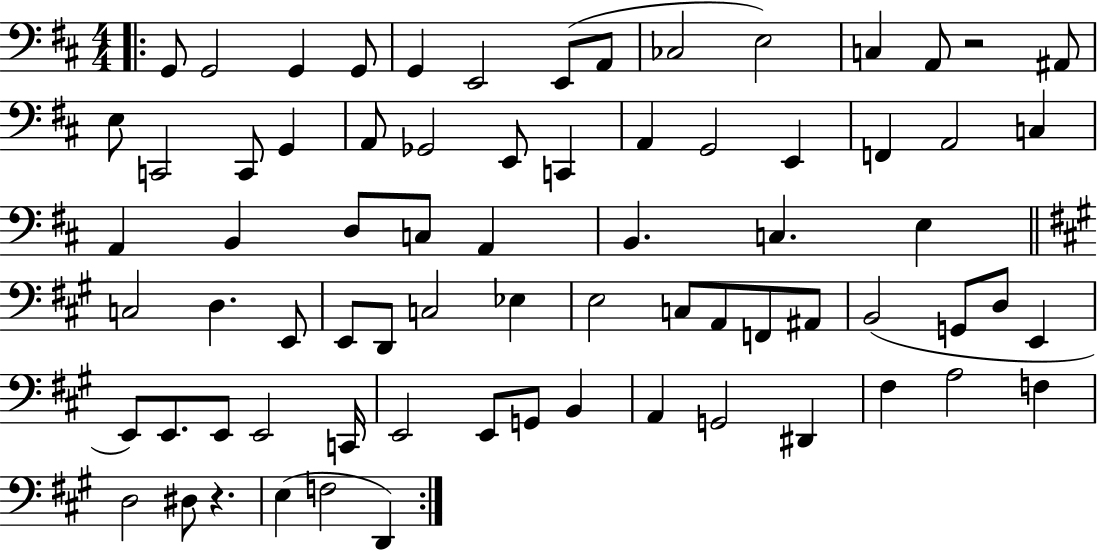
X:1
T:
M:4/4
L:1/8
K:D clef=bass
|: G,, G,,4 G,,2 G,, | G,,2 E,,4 (E,, A,, | _C,4 E,4) | =C,2 A,, z4 ^A,, |
E, =C,,4 =C,, G,,2 | A,, _G,,4 E,, =C,,2 | A,,2 G,,4 E,,2 | =F,,2 A,,4 =C,2 |
A,,2 B,,2 D, =C, A,,2 | B,,3 =C,3 E,2 ||
K:A clef=bass
=C,4 D,3 E,, | E,, D,, =C,4 _E,2 | E,4 =C, A,, =F,, ^A,, | (B,,4 =G,, D, E,,2 |
E,,) E,,3/2 E,, E,,4 =C,,/2 | E,,4 E,, =G,, B,,2 | A,,2 =G,,4 ^D,,2 | F,2 A,4 =F,2 |
D,4 ^D, z3 | (E,2 =F,4 D,,2) :|